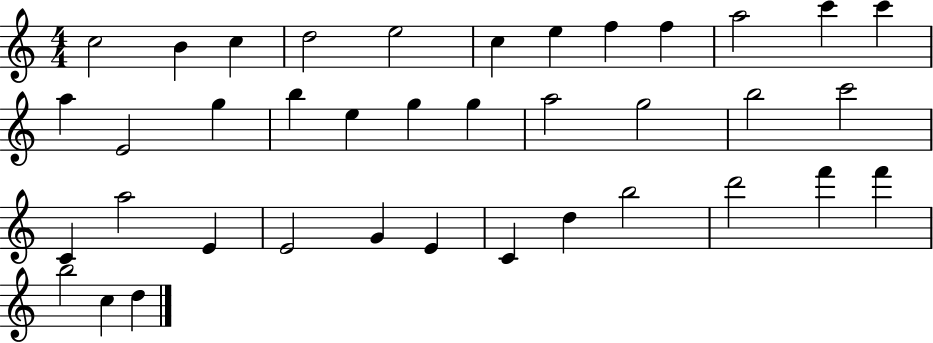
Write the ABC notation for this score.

X:1
T:
M:4/4
L:1/8
K:C
c4 B2 c2 | d4 e4 | c2 e2 f2 f2 | a4 c'2 c'2 |
a2 E4 g2 | b2 e2 g2 g2 | a4 g4 | b4 c'4 |
C2 a4 E2 | E4 G2 E2 | C2 d2 b4 | d'4 f'2 f'2 |
b4 c2 d2 |]